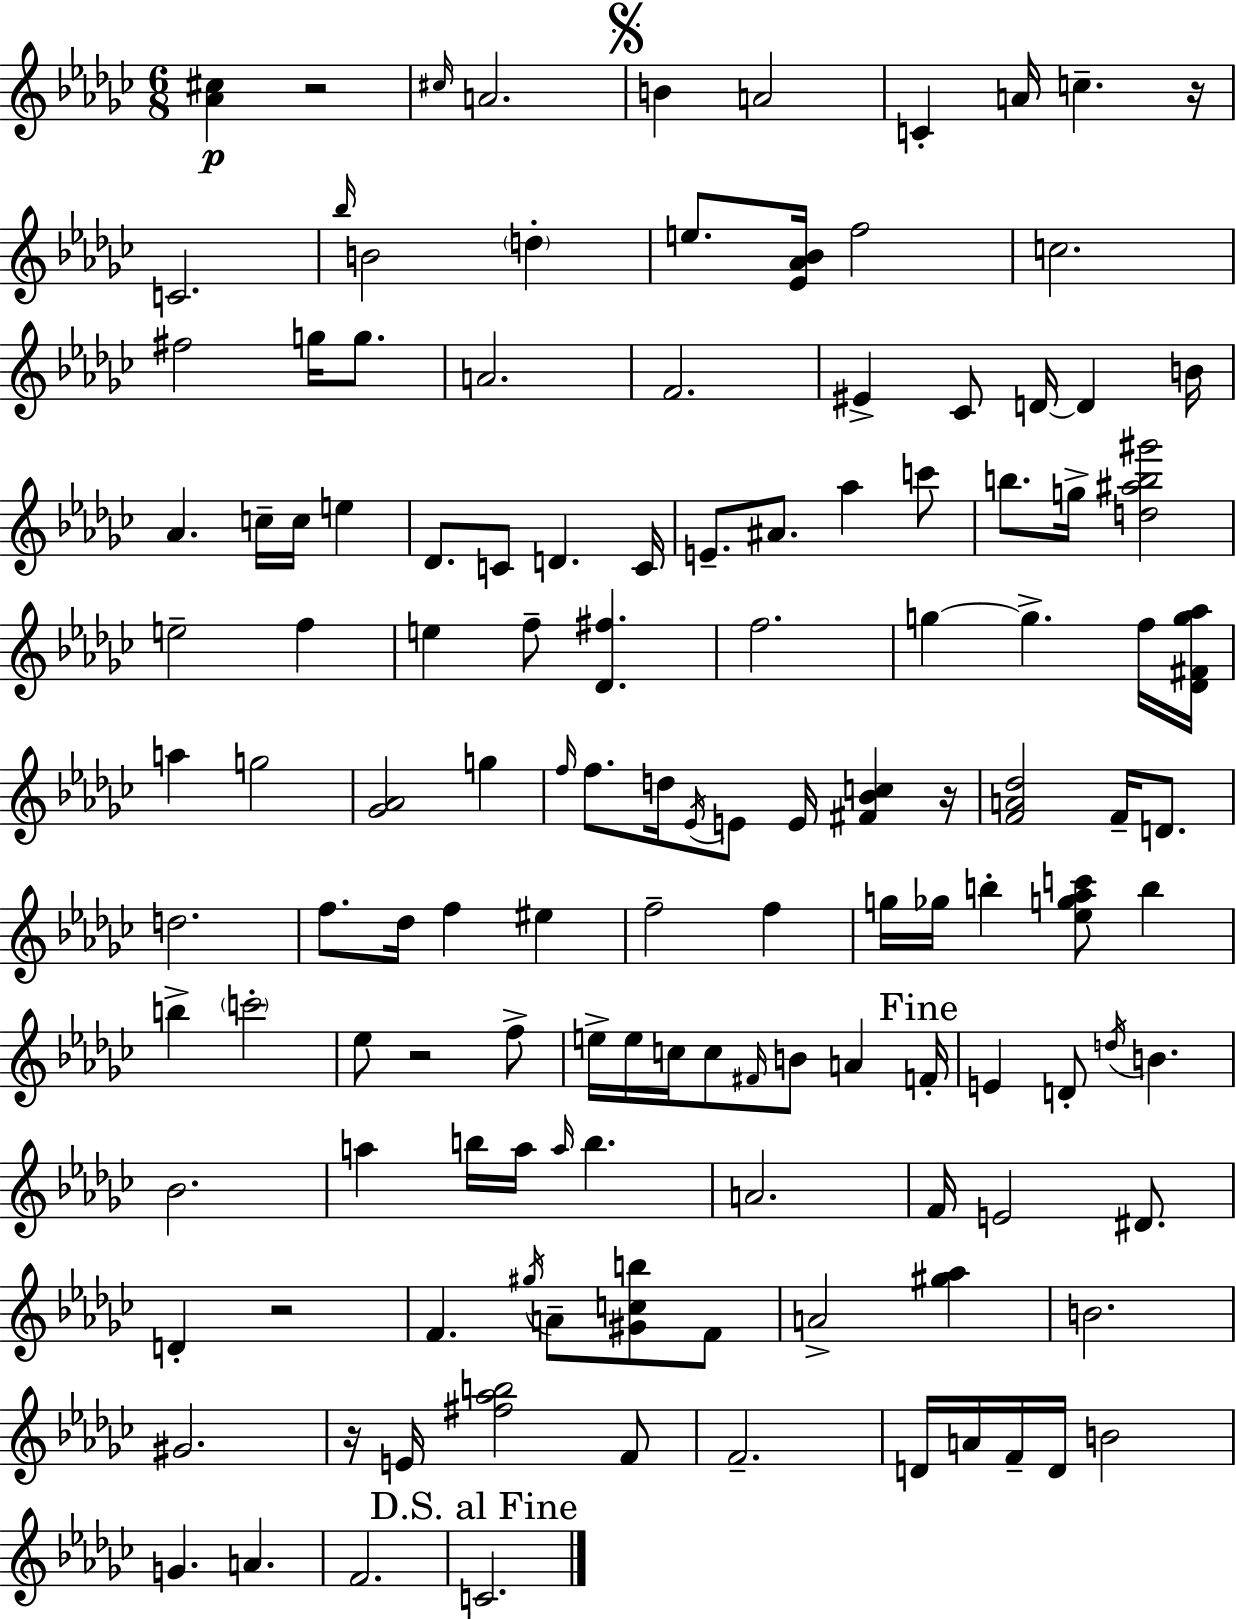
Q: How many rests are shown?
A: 6